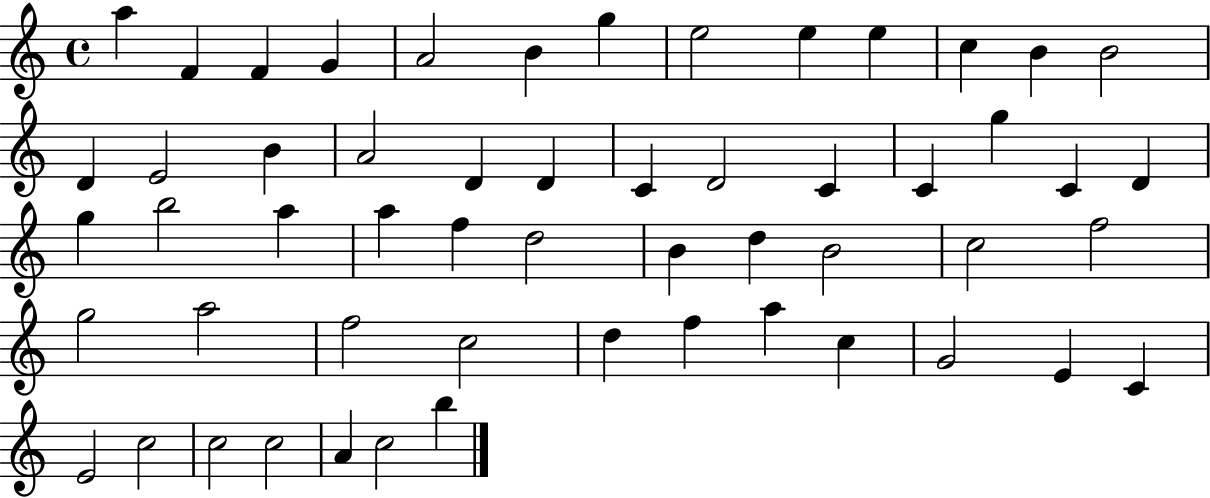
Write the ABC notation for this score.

X:1
T:
M:C
L:1/8
K:C
a2 F2 F2 G2 | A4 B2 g2 | e4 e2 e2 | c2 B2 B4 |
D2 E4 B2 | A4 D2 D2 | C2 D4 C2 | C2 g2 C2 D2 |
g2 b4 a2 | a2 f2 d4 | B2 d2 B4 | c4 f4 |
g4 a4 | f4 c4 | d2 f2 a2 c2 | G4 E2 C2 |
E4 c4 | c4 c4 | A2 c4 b2 |]